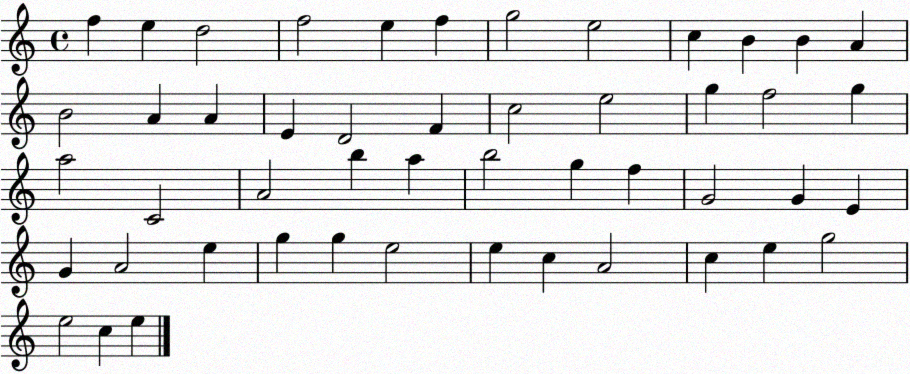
X:1
T:
M:C
L:1/8
K:C
f2 e2 d4 | f4 e2 f2 | g4 e4 | c2 B2 B2 A2 |
B4 A2 A2 | E2 D4 F2 | c4 e4 | g2 f4 g2 |
a4 C4 | A4 b2 a2 | b4 g2 f2 | G4 G2 E2 |
G2 A4 e2 | g2 g2 e4 | e2 c2 A4 | c2 e2 g4 |
e4 c2 e2 |]